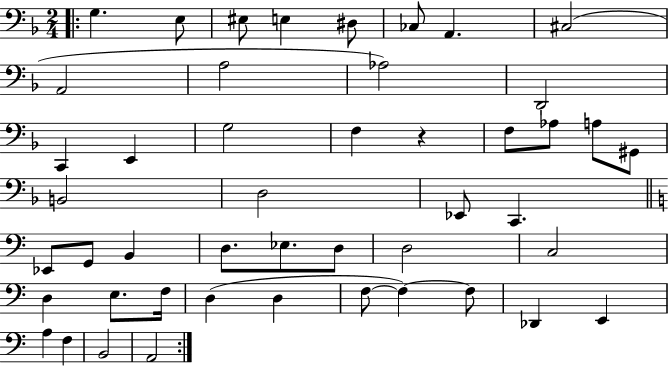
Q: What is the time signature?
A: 2/4